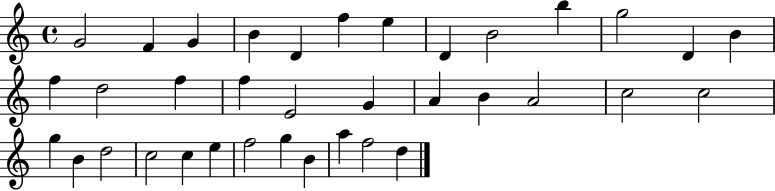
{
  \clef treble
  \time 4/4
  \defaultTimeSignature
  \key c \major
  g'2 f'4 g'4 | b'4 d'4 f''4 e''4 | d'4 b'2 b''4 | g''2 d'4 b'4 | \break f''4 d''2 f''4 | f''4 e'2 g'4 | a'4 b'4 a'2 | c''2 c''2 | \break g''4 b'4 d''2 | c''2 c''4 e''4 | f''2 g''4 b'4 | a''4 f''2 d''4 | \break \bar "|."
}